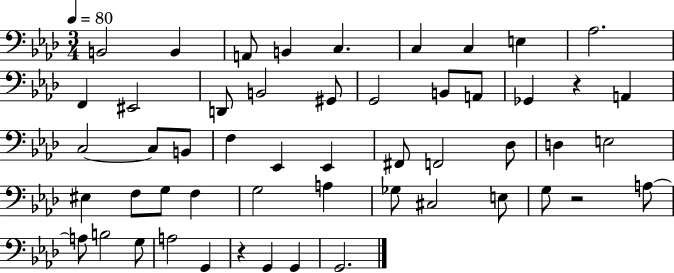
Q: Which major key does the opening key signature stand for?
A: Ab major